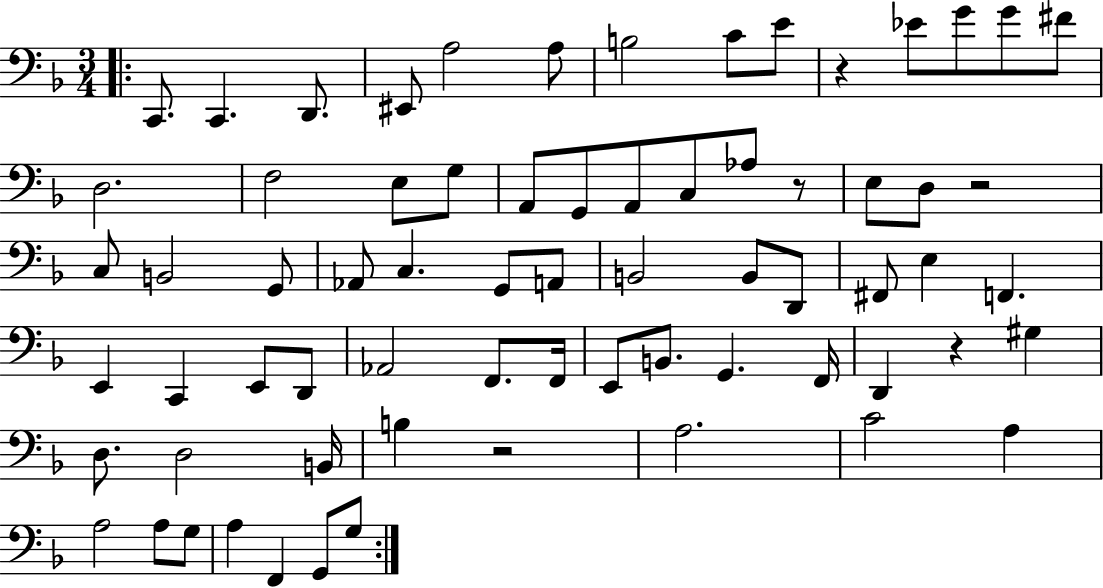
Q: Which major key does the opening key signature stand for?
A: F major